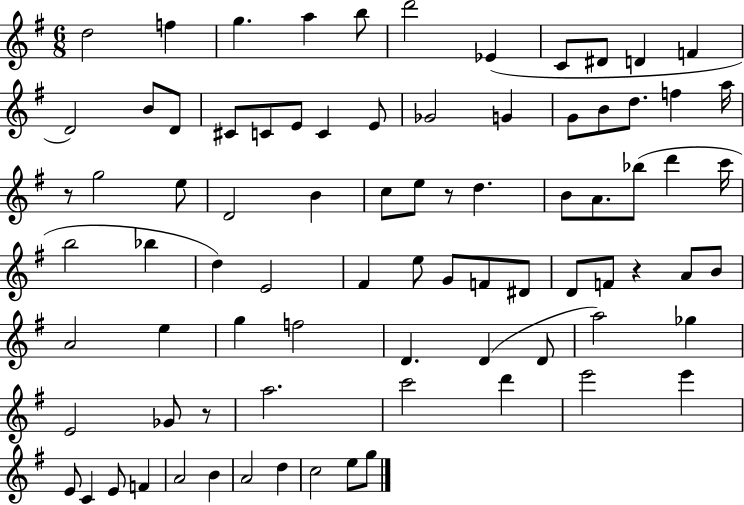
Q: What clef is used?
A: treble